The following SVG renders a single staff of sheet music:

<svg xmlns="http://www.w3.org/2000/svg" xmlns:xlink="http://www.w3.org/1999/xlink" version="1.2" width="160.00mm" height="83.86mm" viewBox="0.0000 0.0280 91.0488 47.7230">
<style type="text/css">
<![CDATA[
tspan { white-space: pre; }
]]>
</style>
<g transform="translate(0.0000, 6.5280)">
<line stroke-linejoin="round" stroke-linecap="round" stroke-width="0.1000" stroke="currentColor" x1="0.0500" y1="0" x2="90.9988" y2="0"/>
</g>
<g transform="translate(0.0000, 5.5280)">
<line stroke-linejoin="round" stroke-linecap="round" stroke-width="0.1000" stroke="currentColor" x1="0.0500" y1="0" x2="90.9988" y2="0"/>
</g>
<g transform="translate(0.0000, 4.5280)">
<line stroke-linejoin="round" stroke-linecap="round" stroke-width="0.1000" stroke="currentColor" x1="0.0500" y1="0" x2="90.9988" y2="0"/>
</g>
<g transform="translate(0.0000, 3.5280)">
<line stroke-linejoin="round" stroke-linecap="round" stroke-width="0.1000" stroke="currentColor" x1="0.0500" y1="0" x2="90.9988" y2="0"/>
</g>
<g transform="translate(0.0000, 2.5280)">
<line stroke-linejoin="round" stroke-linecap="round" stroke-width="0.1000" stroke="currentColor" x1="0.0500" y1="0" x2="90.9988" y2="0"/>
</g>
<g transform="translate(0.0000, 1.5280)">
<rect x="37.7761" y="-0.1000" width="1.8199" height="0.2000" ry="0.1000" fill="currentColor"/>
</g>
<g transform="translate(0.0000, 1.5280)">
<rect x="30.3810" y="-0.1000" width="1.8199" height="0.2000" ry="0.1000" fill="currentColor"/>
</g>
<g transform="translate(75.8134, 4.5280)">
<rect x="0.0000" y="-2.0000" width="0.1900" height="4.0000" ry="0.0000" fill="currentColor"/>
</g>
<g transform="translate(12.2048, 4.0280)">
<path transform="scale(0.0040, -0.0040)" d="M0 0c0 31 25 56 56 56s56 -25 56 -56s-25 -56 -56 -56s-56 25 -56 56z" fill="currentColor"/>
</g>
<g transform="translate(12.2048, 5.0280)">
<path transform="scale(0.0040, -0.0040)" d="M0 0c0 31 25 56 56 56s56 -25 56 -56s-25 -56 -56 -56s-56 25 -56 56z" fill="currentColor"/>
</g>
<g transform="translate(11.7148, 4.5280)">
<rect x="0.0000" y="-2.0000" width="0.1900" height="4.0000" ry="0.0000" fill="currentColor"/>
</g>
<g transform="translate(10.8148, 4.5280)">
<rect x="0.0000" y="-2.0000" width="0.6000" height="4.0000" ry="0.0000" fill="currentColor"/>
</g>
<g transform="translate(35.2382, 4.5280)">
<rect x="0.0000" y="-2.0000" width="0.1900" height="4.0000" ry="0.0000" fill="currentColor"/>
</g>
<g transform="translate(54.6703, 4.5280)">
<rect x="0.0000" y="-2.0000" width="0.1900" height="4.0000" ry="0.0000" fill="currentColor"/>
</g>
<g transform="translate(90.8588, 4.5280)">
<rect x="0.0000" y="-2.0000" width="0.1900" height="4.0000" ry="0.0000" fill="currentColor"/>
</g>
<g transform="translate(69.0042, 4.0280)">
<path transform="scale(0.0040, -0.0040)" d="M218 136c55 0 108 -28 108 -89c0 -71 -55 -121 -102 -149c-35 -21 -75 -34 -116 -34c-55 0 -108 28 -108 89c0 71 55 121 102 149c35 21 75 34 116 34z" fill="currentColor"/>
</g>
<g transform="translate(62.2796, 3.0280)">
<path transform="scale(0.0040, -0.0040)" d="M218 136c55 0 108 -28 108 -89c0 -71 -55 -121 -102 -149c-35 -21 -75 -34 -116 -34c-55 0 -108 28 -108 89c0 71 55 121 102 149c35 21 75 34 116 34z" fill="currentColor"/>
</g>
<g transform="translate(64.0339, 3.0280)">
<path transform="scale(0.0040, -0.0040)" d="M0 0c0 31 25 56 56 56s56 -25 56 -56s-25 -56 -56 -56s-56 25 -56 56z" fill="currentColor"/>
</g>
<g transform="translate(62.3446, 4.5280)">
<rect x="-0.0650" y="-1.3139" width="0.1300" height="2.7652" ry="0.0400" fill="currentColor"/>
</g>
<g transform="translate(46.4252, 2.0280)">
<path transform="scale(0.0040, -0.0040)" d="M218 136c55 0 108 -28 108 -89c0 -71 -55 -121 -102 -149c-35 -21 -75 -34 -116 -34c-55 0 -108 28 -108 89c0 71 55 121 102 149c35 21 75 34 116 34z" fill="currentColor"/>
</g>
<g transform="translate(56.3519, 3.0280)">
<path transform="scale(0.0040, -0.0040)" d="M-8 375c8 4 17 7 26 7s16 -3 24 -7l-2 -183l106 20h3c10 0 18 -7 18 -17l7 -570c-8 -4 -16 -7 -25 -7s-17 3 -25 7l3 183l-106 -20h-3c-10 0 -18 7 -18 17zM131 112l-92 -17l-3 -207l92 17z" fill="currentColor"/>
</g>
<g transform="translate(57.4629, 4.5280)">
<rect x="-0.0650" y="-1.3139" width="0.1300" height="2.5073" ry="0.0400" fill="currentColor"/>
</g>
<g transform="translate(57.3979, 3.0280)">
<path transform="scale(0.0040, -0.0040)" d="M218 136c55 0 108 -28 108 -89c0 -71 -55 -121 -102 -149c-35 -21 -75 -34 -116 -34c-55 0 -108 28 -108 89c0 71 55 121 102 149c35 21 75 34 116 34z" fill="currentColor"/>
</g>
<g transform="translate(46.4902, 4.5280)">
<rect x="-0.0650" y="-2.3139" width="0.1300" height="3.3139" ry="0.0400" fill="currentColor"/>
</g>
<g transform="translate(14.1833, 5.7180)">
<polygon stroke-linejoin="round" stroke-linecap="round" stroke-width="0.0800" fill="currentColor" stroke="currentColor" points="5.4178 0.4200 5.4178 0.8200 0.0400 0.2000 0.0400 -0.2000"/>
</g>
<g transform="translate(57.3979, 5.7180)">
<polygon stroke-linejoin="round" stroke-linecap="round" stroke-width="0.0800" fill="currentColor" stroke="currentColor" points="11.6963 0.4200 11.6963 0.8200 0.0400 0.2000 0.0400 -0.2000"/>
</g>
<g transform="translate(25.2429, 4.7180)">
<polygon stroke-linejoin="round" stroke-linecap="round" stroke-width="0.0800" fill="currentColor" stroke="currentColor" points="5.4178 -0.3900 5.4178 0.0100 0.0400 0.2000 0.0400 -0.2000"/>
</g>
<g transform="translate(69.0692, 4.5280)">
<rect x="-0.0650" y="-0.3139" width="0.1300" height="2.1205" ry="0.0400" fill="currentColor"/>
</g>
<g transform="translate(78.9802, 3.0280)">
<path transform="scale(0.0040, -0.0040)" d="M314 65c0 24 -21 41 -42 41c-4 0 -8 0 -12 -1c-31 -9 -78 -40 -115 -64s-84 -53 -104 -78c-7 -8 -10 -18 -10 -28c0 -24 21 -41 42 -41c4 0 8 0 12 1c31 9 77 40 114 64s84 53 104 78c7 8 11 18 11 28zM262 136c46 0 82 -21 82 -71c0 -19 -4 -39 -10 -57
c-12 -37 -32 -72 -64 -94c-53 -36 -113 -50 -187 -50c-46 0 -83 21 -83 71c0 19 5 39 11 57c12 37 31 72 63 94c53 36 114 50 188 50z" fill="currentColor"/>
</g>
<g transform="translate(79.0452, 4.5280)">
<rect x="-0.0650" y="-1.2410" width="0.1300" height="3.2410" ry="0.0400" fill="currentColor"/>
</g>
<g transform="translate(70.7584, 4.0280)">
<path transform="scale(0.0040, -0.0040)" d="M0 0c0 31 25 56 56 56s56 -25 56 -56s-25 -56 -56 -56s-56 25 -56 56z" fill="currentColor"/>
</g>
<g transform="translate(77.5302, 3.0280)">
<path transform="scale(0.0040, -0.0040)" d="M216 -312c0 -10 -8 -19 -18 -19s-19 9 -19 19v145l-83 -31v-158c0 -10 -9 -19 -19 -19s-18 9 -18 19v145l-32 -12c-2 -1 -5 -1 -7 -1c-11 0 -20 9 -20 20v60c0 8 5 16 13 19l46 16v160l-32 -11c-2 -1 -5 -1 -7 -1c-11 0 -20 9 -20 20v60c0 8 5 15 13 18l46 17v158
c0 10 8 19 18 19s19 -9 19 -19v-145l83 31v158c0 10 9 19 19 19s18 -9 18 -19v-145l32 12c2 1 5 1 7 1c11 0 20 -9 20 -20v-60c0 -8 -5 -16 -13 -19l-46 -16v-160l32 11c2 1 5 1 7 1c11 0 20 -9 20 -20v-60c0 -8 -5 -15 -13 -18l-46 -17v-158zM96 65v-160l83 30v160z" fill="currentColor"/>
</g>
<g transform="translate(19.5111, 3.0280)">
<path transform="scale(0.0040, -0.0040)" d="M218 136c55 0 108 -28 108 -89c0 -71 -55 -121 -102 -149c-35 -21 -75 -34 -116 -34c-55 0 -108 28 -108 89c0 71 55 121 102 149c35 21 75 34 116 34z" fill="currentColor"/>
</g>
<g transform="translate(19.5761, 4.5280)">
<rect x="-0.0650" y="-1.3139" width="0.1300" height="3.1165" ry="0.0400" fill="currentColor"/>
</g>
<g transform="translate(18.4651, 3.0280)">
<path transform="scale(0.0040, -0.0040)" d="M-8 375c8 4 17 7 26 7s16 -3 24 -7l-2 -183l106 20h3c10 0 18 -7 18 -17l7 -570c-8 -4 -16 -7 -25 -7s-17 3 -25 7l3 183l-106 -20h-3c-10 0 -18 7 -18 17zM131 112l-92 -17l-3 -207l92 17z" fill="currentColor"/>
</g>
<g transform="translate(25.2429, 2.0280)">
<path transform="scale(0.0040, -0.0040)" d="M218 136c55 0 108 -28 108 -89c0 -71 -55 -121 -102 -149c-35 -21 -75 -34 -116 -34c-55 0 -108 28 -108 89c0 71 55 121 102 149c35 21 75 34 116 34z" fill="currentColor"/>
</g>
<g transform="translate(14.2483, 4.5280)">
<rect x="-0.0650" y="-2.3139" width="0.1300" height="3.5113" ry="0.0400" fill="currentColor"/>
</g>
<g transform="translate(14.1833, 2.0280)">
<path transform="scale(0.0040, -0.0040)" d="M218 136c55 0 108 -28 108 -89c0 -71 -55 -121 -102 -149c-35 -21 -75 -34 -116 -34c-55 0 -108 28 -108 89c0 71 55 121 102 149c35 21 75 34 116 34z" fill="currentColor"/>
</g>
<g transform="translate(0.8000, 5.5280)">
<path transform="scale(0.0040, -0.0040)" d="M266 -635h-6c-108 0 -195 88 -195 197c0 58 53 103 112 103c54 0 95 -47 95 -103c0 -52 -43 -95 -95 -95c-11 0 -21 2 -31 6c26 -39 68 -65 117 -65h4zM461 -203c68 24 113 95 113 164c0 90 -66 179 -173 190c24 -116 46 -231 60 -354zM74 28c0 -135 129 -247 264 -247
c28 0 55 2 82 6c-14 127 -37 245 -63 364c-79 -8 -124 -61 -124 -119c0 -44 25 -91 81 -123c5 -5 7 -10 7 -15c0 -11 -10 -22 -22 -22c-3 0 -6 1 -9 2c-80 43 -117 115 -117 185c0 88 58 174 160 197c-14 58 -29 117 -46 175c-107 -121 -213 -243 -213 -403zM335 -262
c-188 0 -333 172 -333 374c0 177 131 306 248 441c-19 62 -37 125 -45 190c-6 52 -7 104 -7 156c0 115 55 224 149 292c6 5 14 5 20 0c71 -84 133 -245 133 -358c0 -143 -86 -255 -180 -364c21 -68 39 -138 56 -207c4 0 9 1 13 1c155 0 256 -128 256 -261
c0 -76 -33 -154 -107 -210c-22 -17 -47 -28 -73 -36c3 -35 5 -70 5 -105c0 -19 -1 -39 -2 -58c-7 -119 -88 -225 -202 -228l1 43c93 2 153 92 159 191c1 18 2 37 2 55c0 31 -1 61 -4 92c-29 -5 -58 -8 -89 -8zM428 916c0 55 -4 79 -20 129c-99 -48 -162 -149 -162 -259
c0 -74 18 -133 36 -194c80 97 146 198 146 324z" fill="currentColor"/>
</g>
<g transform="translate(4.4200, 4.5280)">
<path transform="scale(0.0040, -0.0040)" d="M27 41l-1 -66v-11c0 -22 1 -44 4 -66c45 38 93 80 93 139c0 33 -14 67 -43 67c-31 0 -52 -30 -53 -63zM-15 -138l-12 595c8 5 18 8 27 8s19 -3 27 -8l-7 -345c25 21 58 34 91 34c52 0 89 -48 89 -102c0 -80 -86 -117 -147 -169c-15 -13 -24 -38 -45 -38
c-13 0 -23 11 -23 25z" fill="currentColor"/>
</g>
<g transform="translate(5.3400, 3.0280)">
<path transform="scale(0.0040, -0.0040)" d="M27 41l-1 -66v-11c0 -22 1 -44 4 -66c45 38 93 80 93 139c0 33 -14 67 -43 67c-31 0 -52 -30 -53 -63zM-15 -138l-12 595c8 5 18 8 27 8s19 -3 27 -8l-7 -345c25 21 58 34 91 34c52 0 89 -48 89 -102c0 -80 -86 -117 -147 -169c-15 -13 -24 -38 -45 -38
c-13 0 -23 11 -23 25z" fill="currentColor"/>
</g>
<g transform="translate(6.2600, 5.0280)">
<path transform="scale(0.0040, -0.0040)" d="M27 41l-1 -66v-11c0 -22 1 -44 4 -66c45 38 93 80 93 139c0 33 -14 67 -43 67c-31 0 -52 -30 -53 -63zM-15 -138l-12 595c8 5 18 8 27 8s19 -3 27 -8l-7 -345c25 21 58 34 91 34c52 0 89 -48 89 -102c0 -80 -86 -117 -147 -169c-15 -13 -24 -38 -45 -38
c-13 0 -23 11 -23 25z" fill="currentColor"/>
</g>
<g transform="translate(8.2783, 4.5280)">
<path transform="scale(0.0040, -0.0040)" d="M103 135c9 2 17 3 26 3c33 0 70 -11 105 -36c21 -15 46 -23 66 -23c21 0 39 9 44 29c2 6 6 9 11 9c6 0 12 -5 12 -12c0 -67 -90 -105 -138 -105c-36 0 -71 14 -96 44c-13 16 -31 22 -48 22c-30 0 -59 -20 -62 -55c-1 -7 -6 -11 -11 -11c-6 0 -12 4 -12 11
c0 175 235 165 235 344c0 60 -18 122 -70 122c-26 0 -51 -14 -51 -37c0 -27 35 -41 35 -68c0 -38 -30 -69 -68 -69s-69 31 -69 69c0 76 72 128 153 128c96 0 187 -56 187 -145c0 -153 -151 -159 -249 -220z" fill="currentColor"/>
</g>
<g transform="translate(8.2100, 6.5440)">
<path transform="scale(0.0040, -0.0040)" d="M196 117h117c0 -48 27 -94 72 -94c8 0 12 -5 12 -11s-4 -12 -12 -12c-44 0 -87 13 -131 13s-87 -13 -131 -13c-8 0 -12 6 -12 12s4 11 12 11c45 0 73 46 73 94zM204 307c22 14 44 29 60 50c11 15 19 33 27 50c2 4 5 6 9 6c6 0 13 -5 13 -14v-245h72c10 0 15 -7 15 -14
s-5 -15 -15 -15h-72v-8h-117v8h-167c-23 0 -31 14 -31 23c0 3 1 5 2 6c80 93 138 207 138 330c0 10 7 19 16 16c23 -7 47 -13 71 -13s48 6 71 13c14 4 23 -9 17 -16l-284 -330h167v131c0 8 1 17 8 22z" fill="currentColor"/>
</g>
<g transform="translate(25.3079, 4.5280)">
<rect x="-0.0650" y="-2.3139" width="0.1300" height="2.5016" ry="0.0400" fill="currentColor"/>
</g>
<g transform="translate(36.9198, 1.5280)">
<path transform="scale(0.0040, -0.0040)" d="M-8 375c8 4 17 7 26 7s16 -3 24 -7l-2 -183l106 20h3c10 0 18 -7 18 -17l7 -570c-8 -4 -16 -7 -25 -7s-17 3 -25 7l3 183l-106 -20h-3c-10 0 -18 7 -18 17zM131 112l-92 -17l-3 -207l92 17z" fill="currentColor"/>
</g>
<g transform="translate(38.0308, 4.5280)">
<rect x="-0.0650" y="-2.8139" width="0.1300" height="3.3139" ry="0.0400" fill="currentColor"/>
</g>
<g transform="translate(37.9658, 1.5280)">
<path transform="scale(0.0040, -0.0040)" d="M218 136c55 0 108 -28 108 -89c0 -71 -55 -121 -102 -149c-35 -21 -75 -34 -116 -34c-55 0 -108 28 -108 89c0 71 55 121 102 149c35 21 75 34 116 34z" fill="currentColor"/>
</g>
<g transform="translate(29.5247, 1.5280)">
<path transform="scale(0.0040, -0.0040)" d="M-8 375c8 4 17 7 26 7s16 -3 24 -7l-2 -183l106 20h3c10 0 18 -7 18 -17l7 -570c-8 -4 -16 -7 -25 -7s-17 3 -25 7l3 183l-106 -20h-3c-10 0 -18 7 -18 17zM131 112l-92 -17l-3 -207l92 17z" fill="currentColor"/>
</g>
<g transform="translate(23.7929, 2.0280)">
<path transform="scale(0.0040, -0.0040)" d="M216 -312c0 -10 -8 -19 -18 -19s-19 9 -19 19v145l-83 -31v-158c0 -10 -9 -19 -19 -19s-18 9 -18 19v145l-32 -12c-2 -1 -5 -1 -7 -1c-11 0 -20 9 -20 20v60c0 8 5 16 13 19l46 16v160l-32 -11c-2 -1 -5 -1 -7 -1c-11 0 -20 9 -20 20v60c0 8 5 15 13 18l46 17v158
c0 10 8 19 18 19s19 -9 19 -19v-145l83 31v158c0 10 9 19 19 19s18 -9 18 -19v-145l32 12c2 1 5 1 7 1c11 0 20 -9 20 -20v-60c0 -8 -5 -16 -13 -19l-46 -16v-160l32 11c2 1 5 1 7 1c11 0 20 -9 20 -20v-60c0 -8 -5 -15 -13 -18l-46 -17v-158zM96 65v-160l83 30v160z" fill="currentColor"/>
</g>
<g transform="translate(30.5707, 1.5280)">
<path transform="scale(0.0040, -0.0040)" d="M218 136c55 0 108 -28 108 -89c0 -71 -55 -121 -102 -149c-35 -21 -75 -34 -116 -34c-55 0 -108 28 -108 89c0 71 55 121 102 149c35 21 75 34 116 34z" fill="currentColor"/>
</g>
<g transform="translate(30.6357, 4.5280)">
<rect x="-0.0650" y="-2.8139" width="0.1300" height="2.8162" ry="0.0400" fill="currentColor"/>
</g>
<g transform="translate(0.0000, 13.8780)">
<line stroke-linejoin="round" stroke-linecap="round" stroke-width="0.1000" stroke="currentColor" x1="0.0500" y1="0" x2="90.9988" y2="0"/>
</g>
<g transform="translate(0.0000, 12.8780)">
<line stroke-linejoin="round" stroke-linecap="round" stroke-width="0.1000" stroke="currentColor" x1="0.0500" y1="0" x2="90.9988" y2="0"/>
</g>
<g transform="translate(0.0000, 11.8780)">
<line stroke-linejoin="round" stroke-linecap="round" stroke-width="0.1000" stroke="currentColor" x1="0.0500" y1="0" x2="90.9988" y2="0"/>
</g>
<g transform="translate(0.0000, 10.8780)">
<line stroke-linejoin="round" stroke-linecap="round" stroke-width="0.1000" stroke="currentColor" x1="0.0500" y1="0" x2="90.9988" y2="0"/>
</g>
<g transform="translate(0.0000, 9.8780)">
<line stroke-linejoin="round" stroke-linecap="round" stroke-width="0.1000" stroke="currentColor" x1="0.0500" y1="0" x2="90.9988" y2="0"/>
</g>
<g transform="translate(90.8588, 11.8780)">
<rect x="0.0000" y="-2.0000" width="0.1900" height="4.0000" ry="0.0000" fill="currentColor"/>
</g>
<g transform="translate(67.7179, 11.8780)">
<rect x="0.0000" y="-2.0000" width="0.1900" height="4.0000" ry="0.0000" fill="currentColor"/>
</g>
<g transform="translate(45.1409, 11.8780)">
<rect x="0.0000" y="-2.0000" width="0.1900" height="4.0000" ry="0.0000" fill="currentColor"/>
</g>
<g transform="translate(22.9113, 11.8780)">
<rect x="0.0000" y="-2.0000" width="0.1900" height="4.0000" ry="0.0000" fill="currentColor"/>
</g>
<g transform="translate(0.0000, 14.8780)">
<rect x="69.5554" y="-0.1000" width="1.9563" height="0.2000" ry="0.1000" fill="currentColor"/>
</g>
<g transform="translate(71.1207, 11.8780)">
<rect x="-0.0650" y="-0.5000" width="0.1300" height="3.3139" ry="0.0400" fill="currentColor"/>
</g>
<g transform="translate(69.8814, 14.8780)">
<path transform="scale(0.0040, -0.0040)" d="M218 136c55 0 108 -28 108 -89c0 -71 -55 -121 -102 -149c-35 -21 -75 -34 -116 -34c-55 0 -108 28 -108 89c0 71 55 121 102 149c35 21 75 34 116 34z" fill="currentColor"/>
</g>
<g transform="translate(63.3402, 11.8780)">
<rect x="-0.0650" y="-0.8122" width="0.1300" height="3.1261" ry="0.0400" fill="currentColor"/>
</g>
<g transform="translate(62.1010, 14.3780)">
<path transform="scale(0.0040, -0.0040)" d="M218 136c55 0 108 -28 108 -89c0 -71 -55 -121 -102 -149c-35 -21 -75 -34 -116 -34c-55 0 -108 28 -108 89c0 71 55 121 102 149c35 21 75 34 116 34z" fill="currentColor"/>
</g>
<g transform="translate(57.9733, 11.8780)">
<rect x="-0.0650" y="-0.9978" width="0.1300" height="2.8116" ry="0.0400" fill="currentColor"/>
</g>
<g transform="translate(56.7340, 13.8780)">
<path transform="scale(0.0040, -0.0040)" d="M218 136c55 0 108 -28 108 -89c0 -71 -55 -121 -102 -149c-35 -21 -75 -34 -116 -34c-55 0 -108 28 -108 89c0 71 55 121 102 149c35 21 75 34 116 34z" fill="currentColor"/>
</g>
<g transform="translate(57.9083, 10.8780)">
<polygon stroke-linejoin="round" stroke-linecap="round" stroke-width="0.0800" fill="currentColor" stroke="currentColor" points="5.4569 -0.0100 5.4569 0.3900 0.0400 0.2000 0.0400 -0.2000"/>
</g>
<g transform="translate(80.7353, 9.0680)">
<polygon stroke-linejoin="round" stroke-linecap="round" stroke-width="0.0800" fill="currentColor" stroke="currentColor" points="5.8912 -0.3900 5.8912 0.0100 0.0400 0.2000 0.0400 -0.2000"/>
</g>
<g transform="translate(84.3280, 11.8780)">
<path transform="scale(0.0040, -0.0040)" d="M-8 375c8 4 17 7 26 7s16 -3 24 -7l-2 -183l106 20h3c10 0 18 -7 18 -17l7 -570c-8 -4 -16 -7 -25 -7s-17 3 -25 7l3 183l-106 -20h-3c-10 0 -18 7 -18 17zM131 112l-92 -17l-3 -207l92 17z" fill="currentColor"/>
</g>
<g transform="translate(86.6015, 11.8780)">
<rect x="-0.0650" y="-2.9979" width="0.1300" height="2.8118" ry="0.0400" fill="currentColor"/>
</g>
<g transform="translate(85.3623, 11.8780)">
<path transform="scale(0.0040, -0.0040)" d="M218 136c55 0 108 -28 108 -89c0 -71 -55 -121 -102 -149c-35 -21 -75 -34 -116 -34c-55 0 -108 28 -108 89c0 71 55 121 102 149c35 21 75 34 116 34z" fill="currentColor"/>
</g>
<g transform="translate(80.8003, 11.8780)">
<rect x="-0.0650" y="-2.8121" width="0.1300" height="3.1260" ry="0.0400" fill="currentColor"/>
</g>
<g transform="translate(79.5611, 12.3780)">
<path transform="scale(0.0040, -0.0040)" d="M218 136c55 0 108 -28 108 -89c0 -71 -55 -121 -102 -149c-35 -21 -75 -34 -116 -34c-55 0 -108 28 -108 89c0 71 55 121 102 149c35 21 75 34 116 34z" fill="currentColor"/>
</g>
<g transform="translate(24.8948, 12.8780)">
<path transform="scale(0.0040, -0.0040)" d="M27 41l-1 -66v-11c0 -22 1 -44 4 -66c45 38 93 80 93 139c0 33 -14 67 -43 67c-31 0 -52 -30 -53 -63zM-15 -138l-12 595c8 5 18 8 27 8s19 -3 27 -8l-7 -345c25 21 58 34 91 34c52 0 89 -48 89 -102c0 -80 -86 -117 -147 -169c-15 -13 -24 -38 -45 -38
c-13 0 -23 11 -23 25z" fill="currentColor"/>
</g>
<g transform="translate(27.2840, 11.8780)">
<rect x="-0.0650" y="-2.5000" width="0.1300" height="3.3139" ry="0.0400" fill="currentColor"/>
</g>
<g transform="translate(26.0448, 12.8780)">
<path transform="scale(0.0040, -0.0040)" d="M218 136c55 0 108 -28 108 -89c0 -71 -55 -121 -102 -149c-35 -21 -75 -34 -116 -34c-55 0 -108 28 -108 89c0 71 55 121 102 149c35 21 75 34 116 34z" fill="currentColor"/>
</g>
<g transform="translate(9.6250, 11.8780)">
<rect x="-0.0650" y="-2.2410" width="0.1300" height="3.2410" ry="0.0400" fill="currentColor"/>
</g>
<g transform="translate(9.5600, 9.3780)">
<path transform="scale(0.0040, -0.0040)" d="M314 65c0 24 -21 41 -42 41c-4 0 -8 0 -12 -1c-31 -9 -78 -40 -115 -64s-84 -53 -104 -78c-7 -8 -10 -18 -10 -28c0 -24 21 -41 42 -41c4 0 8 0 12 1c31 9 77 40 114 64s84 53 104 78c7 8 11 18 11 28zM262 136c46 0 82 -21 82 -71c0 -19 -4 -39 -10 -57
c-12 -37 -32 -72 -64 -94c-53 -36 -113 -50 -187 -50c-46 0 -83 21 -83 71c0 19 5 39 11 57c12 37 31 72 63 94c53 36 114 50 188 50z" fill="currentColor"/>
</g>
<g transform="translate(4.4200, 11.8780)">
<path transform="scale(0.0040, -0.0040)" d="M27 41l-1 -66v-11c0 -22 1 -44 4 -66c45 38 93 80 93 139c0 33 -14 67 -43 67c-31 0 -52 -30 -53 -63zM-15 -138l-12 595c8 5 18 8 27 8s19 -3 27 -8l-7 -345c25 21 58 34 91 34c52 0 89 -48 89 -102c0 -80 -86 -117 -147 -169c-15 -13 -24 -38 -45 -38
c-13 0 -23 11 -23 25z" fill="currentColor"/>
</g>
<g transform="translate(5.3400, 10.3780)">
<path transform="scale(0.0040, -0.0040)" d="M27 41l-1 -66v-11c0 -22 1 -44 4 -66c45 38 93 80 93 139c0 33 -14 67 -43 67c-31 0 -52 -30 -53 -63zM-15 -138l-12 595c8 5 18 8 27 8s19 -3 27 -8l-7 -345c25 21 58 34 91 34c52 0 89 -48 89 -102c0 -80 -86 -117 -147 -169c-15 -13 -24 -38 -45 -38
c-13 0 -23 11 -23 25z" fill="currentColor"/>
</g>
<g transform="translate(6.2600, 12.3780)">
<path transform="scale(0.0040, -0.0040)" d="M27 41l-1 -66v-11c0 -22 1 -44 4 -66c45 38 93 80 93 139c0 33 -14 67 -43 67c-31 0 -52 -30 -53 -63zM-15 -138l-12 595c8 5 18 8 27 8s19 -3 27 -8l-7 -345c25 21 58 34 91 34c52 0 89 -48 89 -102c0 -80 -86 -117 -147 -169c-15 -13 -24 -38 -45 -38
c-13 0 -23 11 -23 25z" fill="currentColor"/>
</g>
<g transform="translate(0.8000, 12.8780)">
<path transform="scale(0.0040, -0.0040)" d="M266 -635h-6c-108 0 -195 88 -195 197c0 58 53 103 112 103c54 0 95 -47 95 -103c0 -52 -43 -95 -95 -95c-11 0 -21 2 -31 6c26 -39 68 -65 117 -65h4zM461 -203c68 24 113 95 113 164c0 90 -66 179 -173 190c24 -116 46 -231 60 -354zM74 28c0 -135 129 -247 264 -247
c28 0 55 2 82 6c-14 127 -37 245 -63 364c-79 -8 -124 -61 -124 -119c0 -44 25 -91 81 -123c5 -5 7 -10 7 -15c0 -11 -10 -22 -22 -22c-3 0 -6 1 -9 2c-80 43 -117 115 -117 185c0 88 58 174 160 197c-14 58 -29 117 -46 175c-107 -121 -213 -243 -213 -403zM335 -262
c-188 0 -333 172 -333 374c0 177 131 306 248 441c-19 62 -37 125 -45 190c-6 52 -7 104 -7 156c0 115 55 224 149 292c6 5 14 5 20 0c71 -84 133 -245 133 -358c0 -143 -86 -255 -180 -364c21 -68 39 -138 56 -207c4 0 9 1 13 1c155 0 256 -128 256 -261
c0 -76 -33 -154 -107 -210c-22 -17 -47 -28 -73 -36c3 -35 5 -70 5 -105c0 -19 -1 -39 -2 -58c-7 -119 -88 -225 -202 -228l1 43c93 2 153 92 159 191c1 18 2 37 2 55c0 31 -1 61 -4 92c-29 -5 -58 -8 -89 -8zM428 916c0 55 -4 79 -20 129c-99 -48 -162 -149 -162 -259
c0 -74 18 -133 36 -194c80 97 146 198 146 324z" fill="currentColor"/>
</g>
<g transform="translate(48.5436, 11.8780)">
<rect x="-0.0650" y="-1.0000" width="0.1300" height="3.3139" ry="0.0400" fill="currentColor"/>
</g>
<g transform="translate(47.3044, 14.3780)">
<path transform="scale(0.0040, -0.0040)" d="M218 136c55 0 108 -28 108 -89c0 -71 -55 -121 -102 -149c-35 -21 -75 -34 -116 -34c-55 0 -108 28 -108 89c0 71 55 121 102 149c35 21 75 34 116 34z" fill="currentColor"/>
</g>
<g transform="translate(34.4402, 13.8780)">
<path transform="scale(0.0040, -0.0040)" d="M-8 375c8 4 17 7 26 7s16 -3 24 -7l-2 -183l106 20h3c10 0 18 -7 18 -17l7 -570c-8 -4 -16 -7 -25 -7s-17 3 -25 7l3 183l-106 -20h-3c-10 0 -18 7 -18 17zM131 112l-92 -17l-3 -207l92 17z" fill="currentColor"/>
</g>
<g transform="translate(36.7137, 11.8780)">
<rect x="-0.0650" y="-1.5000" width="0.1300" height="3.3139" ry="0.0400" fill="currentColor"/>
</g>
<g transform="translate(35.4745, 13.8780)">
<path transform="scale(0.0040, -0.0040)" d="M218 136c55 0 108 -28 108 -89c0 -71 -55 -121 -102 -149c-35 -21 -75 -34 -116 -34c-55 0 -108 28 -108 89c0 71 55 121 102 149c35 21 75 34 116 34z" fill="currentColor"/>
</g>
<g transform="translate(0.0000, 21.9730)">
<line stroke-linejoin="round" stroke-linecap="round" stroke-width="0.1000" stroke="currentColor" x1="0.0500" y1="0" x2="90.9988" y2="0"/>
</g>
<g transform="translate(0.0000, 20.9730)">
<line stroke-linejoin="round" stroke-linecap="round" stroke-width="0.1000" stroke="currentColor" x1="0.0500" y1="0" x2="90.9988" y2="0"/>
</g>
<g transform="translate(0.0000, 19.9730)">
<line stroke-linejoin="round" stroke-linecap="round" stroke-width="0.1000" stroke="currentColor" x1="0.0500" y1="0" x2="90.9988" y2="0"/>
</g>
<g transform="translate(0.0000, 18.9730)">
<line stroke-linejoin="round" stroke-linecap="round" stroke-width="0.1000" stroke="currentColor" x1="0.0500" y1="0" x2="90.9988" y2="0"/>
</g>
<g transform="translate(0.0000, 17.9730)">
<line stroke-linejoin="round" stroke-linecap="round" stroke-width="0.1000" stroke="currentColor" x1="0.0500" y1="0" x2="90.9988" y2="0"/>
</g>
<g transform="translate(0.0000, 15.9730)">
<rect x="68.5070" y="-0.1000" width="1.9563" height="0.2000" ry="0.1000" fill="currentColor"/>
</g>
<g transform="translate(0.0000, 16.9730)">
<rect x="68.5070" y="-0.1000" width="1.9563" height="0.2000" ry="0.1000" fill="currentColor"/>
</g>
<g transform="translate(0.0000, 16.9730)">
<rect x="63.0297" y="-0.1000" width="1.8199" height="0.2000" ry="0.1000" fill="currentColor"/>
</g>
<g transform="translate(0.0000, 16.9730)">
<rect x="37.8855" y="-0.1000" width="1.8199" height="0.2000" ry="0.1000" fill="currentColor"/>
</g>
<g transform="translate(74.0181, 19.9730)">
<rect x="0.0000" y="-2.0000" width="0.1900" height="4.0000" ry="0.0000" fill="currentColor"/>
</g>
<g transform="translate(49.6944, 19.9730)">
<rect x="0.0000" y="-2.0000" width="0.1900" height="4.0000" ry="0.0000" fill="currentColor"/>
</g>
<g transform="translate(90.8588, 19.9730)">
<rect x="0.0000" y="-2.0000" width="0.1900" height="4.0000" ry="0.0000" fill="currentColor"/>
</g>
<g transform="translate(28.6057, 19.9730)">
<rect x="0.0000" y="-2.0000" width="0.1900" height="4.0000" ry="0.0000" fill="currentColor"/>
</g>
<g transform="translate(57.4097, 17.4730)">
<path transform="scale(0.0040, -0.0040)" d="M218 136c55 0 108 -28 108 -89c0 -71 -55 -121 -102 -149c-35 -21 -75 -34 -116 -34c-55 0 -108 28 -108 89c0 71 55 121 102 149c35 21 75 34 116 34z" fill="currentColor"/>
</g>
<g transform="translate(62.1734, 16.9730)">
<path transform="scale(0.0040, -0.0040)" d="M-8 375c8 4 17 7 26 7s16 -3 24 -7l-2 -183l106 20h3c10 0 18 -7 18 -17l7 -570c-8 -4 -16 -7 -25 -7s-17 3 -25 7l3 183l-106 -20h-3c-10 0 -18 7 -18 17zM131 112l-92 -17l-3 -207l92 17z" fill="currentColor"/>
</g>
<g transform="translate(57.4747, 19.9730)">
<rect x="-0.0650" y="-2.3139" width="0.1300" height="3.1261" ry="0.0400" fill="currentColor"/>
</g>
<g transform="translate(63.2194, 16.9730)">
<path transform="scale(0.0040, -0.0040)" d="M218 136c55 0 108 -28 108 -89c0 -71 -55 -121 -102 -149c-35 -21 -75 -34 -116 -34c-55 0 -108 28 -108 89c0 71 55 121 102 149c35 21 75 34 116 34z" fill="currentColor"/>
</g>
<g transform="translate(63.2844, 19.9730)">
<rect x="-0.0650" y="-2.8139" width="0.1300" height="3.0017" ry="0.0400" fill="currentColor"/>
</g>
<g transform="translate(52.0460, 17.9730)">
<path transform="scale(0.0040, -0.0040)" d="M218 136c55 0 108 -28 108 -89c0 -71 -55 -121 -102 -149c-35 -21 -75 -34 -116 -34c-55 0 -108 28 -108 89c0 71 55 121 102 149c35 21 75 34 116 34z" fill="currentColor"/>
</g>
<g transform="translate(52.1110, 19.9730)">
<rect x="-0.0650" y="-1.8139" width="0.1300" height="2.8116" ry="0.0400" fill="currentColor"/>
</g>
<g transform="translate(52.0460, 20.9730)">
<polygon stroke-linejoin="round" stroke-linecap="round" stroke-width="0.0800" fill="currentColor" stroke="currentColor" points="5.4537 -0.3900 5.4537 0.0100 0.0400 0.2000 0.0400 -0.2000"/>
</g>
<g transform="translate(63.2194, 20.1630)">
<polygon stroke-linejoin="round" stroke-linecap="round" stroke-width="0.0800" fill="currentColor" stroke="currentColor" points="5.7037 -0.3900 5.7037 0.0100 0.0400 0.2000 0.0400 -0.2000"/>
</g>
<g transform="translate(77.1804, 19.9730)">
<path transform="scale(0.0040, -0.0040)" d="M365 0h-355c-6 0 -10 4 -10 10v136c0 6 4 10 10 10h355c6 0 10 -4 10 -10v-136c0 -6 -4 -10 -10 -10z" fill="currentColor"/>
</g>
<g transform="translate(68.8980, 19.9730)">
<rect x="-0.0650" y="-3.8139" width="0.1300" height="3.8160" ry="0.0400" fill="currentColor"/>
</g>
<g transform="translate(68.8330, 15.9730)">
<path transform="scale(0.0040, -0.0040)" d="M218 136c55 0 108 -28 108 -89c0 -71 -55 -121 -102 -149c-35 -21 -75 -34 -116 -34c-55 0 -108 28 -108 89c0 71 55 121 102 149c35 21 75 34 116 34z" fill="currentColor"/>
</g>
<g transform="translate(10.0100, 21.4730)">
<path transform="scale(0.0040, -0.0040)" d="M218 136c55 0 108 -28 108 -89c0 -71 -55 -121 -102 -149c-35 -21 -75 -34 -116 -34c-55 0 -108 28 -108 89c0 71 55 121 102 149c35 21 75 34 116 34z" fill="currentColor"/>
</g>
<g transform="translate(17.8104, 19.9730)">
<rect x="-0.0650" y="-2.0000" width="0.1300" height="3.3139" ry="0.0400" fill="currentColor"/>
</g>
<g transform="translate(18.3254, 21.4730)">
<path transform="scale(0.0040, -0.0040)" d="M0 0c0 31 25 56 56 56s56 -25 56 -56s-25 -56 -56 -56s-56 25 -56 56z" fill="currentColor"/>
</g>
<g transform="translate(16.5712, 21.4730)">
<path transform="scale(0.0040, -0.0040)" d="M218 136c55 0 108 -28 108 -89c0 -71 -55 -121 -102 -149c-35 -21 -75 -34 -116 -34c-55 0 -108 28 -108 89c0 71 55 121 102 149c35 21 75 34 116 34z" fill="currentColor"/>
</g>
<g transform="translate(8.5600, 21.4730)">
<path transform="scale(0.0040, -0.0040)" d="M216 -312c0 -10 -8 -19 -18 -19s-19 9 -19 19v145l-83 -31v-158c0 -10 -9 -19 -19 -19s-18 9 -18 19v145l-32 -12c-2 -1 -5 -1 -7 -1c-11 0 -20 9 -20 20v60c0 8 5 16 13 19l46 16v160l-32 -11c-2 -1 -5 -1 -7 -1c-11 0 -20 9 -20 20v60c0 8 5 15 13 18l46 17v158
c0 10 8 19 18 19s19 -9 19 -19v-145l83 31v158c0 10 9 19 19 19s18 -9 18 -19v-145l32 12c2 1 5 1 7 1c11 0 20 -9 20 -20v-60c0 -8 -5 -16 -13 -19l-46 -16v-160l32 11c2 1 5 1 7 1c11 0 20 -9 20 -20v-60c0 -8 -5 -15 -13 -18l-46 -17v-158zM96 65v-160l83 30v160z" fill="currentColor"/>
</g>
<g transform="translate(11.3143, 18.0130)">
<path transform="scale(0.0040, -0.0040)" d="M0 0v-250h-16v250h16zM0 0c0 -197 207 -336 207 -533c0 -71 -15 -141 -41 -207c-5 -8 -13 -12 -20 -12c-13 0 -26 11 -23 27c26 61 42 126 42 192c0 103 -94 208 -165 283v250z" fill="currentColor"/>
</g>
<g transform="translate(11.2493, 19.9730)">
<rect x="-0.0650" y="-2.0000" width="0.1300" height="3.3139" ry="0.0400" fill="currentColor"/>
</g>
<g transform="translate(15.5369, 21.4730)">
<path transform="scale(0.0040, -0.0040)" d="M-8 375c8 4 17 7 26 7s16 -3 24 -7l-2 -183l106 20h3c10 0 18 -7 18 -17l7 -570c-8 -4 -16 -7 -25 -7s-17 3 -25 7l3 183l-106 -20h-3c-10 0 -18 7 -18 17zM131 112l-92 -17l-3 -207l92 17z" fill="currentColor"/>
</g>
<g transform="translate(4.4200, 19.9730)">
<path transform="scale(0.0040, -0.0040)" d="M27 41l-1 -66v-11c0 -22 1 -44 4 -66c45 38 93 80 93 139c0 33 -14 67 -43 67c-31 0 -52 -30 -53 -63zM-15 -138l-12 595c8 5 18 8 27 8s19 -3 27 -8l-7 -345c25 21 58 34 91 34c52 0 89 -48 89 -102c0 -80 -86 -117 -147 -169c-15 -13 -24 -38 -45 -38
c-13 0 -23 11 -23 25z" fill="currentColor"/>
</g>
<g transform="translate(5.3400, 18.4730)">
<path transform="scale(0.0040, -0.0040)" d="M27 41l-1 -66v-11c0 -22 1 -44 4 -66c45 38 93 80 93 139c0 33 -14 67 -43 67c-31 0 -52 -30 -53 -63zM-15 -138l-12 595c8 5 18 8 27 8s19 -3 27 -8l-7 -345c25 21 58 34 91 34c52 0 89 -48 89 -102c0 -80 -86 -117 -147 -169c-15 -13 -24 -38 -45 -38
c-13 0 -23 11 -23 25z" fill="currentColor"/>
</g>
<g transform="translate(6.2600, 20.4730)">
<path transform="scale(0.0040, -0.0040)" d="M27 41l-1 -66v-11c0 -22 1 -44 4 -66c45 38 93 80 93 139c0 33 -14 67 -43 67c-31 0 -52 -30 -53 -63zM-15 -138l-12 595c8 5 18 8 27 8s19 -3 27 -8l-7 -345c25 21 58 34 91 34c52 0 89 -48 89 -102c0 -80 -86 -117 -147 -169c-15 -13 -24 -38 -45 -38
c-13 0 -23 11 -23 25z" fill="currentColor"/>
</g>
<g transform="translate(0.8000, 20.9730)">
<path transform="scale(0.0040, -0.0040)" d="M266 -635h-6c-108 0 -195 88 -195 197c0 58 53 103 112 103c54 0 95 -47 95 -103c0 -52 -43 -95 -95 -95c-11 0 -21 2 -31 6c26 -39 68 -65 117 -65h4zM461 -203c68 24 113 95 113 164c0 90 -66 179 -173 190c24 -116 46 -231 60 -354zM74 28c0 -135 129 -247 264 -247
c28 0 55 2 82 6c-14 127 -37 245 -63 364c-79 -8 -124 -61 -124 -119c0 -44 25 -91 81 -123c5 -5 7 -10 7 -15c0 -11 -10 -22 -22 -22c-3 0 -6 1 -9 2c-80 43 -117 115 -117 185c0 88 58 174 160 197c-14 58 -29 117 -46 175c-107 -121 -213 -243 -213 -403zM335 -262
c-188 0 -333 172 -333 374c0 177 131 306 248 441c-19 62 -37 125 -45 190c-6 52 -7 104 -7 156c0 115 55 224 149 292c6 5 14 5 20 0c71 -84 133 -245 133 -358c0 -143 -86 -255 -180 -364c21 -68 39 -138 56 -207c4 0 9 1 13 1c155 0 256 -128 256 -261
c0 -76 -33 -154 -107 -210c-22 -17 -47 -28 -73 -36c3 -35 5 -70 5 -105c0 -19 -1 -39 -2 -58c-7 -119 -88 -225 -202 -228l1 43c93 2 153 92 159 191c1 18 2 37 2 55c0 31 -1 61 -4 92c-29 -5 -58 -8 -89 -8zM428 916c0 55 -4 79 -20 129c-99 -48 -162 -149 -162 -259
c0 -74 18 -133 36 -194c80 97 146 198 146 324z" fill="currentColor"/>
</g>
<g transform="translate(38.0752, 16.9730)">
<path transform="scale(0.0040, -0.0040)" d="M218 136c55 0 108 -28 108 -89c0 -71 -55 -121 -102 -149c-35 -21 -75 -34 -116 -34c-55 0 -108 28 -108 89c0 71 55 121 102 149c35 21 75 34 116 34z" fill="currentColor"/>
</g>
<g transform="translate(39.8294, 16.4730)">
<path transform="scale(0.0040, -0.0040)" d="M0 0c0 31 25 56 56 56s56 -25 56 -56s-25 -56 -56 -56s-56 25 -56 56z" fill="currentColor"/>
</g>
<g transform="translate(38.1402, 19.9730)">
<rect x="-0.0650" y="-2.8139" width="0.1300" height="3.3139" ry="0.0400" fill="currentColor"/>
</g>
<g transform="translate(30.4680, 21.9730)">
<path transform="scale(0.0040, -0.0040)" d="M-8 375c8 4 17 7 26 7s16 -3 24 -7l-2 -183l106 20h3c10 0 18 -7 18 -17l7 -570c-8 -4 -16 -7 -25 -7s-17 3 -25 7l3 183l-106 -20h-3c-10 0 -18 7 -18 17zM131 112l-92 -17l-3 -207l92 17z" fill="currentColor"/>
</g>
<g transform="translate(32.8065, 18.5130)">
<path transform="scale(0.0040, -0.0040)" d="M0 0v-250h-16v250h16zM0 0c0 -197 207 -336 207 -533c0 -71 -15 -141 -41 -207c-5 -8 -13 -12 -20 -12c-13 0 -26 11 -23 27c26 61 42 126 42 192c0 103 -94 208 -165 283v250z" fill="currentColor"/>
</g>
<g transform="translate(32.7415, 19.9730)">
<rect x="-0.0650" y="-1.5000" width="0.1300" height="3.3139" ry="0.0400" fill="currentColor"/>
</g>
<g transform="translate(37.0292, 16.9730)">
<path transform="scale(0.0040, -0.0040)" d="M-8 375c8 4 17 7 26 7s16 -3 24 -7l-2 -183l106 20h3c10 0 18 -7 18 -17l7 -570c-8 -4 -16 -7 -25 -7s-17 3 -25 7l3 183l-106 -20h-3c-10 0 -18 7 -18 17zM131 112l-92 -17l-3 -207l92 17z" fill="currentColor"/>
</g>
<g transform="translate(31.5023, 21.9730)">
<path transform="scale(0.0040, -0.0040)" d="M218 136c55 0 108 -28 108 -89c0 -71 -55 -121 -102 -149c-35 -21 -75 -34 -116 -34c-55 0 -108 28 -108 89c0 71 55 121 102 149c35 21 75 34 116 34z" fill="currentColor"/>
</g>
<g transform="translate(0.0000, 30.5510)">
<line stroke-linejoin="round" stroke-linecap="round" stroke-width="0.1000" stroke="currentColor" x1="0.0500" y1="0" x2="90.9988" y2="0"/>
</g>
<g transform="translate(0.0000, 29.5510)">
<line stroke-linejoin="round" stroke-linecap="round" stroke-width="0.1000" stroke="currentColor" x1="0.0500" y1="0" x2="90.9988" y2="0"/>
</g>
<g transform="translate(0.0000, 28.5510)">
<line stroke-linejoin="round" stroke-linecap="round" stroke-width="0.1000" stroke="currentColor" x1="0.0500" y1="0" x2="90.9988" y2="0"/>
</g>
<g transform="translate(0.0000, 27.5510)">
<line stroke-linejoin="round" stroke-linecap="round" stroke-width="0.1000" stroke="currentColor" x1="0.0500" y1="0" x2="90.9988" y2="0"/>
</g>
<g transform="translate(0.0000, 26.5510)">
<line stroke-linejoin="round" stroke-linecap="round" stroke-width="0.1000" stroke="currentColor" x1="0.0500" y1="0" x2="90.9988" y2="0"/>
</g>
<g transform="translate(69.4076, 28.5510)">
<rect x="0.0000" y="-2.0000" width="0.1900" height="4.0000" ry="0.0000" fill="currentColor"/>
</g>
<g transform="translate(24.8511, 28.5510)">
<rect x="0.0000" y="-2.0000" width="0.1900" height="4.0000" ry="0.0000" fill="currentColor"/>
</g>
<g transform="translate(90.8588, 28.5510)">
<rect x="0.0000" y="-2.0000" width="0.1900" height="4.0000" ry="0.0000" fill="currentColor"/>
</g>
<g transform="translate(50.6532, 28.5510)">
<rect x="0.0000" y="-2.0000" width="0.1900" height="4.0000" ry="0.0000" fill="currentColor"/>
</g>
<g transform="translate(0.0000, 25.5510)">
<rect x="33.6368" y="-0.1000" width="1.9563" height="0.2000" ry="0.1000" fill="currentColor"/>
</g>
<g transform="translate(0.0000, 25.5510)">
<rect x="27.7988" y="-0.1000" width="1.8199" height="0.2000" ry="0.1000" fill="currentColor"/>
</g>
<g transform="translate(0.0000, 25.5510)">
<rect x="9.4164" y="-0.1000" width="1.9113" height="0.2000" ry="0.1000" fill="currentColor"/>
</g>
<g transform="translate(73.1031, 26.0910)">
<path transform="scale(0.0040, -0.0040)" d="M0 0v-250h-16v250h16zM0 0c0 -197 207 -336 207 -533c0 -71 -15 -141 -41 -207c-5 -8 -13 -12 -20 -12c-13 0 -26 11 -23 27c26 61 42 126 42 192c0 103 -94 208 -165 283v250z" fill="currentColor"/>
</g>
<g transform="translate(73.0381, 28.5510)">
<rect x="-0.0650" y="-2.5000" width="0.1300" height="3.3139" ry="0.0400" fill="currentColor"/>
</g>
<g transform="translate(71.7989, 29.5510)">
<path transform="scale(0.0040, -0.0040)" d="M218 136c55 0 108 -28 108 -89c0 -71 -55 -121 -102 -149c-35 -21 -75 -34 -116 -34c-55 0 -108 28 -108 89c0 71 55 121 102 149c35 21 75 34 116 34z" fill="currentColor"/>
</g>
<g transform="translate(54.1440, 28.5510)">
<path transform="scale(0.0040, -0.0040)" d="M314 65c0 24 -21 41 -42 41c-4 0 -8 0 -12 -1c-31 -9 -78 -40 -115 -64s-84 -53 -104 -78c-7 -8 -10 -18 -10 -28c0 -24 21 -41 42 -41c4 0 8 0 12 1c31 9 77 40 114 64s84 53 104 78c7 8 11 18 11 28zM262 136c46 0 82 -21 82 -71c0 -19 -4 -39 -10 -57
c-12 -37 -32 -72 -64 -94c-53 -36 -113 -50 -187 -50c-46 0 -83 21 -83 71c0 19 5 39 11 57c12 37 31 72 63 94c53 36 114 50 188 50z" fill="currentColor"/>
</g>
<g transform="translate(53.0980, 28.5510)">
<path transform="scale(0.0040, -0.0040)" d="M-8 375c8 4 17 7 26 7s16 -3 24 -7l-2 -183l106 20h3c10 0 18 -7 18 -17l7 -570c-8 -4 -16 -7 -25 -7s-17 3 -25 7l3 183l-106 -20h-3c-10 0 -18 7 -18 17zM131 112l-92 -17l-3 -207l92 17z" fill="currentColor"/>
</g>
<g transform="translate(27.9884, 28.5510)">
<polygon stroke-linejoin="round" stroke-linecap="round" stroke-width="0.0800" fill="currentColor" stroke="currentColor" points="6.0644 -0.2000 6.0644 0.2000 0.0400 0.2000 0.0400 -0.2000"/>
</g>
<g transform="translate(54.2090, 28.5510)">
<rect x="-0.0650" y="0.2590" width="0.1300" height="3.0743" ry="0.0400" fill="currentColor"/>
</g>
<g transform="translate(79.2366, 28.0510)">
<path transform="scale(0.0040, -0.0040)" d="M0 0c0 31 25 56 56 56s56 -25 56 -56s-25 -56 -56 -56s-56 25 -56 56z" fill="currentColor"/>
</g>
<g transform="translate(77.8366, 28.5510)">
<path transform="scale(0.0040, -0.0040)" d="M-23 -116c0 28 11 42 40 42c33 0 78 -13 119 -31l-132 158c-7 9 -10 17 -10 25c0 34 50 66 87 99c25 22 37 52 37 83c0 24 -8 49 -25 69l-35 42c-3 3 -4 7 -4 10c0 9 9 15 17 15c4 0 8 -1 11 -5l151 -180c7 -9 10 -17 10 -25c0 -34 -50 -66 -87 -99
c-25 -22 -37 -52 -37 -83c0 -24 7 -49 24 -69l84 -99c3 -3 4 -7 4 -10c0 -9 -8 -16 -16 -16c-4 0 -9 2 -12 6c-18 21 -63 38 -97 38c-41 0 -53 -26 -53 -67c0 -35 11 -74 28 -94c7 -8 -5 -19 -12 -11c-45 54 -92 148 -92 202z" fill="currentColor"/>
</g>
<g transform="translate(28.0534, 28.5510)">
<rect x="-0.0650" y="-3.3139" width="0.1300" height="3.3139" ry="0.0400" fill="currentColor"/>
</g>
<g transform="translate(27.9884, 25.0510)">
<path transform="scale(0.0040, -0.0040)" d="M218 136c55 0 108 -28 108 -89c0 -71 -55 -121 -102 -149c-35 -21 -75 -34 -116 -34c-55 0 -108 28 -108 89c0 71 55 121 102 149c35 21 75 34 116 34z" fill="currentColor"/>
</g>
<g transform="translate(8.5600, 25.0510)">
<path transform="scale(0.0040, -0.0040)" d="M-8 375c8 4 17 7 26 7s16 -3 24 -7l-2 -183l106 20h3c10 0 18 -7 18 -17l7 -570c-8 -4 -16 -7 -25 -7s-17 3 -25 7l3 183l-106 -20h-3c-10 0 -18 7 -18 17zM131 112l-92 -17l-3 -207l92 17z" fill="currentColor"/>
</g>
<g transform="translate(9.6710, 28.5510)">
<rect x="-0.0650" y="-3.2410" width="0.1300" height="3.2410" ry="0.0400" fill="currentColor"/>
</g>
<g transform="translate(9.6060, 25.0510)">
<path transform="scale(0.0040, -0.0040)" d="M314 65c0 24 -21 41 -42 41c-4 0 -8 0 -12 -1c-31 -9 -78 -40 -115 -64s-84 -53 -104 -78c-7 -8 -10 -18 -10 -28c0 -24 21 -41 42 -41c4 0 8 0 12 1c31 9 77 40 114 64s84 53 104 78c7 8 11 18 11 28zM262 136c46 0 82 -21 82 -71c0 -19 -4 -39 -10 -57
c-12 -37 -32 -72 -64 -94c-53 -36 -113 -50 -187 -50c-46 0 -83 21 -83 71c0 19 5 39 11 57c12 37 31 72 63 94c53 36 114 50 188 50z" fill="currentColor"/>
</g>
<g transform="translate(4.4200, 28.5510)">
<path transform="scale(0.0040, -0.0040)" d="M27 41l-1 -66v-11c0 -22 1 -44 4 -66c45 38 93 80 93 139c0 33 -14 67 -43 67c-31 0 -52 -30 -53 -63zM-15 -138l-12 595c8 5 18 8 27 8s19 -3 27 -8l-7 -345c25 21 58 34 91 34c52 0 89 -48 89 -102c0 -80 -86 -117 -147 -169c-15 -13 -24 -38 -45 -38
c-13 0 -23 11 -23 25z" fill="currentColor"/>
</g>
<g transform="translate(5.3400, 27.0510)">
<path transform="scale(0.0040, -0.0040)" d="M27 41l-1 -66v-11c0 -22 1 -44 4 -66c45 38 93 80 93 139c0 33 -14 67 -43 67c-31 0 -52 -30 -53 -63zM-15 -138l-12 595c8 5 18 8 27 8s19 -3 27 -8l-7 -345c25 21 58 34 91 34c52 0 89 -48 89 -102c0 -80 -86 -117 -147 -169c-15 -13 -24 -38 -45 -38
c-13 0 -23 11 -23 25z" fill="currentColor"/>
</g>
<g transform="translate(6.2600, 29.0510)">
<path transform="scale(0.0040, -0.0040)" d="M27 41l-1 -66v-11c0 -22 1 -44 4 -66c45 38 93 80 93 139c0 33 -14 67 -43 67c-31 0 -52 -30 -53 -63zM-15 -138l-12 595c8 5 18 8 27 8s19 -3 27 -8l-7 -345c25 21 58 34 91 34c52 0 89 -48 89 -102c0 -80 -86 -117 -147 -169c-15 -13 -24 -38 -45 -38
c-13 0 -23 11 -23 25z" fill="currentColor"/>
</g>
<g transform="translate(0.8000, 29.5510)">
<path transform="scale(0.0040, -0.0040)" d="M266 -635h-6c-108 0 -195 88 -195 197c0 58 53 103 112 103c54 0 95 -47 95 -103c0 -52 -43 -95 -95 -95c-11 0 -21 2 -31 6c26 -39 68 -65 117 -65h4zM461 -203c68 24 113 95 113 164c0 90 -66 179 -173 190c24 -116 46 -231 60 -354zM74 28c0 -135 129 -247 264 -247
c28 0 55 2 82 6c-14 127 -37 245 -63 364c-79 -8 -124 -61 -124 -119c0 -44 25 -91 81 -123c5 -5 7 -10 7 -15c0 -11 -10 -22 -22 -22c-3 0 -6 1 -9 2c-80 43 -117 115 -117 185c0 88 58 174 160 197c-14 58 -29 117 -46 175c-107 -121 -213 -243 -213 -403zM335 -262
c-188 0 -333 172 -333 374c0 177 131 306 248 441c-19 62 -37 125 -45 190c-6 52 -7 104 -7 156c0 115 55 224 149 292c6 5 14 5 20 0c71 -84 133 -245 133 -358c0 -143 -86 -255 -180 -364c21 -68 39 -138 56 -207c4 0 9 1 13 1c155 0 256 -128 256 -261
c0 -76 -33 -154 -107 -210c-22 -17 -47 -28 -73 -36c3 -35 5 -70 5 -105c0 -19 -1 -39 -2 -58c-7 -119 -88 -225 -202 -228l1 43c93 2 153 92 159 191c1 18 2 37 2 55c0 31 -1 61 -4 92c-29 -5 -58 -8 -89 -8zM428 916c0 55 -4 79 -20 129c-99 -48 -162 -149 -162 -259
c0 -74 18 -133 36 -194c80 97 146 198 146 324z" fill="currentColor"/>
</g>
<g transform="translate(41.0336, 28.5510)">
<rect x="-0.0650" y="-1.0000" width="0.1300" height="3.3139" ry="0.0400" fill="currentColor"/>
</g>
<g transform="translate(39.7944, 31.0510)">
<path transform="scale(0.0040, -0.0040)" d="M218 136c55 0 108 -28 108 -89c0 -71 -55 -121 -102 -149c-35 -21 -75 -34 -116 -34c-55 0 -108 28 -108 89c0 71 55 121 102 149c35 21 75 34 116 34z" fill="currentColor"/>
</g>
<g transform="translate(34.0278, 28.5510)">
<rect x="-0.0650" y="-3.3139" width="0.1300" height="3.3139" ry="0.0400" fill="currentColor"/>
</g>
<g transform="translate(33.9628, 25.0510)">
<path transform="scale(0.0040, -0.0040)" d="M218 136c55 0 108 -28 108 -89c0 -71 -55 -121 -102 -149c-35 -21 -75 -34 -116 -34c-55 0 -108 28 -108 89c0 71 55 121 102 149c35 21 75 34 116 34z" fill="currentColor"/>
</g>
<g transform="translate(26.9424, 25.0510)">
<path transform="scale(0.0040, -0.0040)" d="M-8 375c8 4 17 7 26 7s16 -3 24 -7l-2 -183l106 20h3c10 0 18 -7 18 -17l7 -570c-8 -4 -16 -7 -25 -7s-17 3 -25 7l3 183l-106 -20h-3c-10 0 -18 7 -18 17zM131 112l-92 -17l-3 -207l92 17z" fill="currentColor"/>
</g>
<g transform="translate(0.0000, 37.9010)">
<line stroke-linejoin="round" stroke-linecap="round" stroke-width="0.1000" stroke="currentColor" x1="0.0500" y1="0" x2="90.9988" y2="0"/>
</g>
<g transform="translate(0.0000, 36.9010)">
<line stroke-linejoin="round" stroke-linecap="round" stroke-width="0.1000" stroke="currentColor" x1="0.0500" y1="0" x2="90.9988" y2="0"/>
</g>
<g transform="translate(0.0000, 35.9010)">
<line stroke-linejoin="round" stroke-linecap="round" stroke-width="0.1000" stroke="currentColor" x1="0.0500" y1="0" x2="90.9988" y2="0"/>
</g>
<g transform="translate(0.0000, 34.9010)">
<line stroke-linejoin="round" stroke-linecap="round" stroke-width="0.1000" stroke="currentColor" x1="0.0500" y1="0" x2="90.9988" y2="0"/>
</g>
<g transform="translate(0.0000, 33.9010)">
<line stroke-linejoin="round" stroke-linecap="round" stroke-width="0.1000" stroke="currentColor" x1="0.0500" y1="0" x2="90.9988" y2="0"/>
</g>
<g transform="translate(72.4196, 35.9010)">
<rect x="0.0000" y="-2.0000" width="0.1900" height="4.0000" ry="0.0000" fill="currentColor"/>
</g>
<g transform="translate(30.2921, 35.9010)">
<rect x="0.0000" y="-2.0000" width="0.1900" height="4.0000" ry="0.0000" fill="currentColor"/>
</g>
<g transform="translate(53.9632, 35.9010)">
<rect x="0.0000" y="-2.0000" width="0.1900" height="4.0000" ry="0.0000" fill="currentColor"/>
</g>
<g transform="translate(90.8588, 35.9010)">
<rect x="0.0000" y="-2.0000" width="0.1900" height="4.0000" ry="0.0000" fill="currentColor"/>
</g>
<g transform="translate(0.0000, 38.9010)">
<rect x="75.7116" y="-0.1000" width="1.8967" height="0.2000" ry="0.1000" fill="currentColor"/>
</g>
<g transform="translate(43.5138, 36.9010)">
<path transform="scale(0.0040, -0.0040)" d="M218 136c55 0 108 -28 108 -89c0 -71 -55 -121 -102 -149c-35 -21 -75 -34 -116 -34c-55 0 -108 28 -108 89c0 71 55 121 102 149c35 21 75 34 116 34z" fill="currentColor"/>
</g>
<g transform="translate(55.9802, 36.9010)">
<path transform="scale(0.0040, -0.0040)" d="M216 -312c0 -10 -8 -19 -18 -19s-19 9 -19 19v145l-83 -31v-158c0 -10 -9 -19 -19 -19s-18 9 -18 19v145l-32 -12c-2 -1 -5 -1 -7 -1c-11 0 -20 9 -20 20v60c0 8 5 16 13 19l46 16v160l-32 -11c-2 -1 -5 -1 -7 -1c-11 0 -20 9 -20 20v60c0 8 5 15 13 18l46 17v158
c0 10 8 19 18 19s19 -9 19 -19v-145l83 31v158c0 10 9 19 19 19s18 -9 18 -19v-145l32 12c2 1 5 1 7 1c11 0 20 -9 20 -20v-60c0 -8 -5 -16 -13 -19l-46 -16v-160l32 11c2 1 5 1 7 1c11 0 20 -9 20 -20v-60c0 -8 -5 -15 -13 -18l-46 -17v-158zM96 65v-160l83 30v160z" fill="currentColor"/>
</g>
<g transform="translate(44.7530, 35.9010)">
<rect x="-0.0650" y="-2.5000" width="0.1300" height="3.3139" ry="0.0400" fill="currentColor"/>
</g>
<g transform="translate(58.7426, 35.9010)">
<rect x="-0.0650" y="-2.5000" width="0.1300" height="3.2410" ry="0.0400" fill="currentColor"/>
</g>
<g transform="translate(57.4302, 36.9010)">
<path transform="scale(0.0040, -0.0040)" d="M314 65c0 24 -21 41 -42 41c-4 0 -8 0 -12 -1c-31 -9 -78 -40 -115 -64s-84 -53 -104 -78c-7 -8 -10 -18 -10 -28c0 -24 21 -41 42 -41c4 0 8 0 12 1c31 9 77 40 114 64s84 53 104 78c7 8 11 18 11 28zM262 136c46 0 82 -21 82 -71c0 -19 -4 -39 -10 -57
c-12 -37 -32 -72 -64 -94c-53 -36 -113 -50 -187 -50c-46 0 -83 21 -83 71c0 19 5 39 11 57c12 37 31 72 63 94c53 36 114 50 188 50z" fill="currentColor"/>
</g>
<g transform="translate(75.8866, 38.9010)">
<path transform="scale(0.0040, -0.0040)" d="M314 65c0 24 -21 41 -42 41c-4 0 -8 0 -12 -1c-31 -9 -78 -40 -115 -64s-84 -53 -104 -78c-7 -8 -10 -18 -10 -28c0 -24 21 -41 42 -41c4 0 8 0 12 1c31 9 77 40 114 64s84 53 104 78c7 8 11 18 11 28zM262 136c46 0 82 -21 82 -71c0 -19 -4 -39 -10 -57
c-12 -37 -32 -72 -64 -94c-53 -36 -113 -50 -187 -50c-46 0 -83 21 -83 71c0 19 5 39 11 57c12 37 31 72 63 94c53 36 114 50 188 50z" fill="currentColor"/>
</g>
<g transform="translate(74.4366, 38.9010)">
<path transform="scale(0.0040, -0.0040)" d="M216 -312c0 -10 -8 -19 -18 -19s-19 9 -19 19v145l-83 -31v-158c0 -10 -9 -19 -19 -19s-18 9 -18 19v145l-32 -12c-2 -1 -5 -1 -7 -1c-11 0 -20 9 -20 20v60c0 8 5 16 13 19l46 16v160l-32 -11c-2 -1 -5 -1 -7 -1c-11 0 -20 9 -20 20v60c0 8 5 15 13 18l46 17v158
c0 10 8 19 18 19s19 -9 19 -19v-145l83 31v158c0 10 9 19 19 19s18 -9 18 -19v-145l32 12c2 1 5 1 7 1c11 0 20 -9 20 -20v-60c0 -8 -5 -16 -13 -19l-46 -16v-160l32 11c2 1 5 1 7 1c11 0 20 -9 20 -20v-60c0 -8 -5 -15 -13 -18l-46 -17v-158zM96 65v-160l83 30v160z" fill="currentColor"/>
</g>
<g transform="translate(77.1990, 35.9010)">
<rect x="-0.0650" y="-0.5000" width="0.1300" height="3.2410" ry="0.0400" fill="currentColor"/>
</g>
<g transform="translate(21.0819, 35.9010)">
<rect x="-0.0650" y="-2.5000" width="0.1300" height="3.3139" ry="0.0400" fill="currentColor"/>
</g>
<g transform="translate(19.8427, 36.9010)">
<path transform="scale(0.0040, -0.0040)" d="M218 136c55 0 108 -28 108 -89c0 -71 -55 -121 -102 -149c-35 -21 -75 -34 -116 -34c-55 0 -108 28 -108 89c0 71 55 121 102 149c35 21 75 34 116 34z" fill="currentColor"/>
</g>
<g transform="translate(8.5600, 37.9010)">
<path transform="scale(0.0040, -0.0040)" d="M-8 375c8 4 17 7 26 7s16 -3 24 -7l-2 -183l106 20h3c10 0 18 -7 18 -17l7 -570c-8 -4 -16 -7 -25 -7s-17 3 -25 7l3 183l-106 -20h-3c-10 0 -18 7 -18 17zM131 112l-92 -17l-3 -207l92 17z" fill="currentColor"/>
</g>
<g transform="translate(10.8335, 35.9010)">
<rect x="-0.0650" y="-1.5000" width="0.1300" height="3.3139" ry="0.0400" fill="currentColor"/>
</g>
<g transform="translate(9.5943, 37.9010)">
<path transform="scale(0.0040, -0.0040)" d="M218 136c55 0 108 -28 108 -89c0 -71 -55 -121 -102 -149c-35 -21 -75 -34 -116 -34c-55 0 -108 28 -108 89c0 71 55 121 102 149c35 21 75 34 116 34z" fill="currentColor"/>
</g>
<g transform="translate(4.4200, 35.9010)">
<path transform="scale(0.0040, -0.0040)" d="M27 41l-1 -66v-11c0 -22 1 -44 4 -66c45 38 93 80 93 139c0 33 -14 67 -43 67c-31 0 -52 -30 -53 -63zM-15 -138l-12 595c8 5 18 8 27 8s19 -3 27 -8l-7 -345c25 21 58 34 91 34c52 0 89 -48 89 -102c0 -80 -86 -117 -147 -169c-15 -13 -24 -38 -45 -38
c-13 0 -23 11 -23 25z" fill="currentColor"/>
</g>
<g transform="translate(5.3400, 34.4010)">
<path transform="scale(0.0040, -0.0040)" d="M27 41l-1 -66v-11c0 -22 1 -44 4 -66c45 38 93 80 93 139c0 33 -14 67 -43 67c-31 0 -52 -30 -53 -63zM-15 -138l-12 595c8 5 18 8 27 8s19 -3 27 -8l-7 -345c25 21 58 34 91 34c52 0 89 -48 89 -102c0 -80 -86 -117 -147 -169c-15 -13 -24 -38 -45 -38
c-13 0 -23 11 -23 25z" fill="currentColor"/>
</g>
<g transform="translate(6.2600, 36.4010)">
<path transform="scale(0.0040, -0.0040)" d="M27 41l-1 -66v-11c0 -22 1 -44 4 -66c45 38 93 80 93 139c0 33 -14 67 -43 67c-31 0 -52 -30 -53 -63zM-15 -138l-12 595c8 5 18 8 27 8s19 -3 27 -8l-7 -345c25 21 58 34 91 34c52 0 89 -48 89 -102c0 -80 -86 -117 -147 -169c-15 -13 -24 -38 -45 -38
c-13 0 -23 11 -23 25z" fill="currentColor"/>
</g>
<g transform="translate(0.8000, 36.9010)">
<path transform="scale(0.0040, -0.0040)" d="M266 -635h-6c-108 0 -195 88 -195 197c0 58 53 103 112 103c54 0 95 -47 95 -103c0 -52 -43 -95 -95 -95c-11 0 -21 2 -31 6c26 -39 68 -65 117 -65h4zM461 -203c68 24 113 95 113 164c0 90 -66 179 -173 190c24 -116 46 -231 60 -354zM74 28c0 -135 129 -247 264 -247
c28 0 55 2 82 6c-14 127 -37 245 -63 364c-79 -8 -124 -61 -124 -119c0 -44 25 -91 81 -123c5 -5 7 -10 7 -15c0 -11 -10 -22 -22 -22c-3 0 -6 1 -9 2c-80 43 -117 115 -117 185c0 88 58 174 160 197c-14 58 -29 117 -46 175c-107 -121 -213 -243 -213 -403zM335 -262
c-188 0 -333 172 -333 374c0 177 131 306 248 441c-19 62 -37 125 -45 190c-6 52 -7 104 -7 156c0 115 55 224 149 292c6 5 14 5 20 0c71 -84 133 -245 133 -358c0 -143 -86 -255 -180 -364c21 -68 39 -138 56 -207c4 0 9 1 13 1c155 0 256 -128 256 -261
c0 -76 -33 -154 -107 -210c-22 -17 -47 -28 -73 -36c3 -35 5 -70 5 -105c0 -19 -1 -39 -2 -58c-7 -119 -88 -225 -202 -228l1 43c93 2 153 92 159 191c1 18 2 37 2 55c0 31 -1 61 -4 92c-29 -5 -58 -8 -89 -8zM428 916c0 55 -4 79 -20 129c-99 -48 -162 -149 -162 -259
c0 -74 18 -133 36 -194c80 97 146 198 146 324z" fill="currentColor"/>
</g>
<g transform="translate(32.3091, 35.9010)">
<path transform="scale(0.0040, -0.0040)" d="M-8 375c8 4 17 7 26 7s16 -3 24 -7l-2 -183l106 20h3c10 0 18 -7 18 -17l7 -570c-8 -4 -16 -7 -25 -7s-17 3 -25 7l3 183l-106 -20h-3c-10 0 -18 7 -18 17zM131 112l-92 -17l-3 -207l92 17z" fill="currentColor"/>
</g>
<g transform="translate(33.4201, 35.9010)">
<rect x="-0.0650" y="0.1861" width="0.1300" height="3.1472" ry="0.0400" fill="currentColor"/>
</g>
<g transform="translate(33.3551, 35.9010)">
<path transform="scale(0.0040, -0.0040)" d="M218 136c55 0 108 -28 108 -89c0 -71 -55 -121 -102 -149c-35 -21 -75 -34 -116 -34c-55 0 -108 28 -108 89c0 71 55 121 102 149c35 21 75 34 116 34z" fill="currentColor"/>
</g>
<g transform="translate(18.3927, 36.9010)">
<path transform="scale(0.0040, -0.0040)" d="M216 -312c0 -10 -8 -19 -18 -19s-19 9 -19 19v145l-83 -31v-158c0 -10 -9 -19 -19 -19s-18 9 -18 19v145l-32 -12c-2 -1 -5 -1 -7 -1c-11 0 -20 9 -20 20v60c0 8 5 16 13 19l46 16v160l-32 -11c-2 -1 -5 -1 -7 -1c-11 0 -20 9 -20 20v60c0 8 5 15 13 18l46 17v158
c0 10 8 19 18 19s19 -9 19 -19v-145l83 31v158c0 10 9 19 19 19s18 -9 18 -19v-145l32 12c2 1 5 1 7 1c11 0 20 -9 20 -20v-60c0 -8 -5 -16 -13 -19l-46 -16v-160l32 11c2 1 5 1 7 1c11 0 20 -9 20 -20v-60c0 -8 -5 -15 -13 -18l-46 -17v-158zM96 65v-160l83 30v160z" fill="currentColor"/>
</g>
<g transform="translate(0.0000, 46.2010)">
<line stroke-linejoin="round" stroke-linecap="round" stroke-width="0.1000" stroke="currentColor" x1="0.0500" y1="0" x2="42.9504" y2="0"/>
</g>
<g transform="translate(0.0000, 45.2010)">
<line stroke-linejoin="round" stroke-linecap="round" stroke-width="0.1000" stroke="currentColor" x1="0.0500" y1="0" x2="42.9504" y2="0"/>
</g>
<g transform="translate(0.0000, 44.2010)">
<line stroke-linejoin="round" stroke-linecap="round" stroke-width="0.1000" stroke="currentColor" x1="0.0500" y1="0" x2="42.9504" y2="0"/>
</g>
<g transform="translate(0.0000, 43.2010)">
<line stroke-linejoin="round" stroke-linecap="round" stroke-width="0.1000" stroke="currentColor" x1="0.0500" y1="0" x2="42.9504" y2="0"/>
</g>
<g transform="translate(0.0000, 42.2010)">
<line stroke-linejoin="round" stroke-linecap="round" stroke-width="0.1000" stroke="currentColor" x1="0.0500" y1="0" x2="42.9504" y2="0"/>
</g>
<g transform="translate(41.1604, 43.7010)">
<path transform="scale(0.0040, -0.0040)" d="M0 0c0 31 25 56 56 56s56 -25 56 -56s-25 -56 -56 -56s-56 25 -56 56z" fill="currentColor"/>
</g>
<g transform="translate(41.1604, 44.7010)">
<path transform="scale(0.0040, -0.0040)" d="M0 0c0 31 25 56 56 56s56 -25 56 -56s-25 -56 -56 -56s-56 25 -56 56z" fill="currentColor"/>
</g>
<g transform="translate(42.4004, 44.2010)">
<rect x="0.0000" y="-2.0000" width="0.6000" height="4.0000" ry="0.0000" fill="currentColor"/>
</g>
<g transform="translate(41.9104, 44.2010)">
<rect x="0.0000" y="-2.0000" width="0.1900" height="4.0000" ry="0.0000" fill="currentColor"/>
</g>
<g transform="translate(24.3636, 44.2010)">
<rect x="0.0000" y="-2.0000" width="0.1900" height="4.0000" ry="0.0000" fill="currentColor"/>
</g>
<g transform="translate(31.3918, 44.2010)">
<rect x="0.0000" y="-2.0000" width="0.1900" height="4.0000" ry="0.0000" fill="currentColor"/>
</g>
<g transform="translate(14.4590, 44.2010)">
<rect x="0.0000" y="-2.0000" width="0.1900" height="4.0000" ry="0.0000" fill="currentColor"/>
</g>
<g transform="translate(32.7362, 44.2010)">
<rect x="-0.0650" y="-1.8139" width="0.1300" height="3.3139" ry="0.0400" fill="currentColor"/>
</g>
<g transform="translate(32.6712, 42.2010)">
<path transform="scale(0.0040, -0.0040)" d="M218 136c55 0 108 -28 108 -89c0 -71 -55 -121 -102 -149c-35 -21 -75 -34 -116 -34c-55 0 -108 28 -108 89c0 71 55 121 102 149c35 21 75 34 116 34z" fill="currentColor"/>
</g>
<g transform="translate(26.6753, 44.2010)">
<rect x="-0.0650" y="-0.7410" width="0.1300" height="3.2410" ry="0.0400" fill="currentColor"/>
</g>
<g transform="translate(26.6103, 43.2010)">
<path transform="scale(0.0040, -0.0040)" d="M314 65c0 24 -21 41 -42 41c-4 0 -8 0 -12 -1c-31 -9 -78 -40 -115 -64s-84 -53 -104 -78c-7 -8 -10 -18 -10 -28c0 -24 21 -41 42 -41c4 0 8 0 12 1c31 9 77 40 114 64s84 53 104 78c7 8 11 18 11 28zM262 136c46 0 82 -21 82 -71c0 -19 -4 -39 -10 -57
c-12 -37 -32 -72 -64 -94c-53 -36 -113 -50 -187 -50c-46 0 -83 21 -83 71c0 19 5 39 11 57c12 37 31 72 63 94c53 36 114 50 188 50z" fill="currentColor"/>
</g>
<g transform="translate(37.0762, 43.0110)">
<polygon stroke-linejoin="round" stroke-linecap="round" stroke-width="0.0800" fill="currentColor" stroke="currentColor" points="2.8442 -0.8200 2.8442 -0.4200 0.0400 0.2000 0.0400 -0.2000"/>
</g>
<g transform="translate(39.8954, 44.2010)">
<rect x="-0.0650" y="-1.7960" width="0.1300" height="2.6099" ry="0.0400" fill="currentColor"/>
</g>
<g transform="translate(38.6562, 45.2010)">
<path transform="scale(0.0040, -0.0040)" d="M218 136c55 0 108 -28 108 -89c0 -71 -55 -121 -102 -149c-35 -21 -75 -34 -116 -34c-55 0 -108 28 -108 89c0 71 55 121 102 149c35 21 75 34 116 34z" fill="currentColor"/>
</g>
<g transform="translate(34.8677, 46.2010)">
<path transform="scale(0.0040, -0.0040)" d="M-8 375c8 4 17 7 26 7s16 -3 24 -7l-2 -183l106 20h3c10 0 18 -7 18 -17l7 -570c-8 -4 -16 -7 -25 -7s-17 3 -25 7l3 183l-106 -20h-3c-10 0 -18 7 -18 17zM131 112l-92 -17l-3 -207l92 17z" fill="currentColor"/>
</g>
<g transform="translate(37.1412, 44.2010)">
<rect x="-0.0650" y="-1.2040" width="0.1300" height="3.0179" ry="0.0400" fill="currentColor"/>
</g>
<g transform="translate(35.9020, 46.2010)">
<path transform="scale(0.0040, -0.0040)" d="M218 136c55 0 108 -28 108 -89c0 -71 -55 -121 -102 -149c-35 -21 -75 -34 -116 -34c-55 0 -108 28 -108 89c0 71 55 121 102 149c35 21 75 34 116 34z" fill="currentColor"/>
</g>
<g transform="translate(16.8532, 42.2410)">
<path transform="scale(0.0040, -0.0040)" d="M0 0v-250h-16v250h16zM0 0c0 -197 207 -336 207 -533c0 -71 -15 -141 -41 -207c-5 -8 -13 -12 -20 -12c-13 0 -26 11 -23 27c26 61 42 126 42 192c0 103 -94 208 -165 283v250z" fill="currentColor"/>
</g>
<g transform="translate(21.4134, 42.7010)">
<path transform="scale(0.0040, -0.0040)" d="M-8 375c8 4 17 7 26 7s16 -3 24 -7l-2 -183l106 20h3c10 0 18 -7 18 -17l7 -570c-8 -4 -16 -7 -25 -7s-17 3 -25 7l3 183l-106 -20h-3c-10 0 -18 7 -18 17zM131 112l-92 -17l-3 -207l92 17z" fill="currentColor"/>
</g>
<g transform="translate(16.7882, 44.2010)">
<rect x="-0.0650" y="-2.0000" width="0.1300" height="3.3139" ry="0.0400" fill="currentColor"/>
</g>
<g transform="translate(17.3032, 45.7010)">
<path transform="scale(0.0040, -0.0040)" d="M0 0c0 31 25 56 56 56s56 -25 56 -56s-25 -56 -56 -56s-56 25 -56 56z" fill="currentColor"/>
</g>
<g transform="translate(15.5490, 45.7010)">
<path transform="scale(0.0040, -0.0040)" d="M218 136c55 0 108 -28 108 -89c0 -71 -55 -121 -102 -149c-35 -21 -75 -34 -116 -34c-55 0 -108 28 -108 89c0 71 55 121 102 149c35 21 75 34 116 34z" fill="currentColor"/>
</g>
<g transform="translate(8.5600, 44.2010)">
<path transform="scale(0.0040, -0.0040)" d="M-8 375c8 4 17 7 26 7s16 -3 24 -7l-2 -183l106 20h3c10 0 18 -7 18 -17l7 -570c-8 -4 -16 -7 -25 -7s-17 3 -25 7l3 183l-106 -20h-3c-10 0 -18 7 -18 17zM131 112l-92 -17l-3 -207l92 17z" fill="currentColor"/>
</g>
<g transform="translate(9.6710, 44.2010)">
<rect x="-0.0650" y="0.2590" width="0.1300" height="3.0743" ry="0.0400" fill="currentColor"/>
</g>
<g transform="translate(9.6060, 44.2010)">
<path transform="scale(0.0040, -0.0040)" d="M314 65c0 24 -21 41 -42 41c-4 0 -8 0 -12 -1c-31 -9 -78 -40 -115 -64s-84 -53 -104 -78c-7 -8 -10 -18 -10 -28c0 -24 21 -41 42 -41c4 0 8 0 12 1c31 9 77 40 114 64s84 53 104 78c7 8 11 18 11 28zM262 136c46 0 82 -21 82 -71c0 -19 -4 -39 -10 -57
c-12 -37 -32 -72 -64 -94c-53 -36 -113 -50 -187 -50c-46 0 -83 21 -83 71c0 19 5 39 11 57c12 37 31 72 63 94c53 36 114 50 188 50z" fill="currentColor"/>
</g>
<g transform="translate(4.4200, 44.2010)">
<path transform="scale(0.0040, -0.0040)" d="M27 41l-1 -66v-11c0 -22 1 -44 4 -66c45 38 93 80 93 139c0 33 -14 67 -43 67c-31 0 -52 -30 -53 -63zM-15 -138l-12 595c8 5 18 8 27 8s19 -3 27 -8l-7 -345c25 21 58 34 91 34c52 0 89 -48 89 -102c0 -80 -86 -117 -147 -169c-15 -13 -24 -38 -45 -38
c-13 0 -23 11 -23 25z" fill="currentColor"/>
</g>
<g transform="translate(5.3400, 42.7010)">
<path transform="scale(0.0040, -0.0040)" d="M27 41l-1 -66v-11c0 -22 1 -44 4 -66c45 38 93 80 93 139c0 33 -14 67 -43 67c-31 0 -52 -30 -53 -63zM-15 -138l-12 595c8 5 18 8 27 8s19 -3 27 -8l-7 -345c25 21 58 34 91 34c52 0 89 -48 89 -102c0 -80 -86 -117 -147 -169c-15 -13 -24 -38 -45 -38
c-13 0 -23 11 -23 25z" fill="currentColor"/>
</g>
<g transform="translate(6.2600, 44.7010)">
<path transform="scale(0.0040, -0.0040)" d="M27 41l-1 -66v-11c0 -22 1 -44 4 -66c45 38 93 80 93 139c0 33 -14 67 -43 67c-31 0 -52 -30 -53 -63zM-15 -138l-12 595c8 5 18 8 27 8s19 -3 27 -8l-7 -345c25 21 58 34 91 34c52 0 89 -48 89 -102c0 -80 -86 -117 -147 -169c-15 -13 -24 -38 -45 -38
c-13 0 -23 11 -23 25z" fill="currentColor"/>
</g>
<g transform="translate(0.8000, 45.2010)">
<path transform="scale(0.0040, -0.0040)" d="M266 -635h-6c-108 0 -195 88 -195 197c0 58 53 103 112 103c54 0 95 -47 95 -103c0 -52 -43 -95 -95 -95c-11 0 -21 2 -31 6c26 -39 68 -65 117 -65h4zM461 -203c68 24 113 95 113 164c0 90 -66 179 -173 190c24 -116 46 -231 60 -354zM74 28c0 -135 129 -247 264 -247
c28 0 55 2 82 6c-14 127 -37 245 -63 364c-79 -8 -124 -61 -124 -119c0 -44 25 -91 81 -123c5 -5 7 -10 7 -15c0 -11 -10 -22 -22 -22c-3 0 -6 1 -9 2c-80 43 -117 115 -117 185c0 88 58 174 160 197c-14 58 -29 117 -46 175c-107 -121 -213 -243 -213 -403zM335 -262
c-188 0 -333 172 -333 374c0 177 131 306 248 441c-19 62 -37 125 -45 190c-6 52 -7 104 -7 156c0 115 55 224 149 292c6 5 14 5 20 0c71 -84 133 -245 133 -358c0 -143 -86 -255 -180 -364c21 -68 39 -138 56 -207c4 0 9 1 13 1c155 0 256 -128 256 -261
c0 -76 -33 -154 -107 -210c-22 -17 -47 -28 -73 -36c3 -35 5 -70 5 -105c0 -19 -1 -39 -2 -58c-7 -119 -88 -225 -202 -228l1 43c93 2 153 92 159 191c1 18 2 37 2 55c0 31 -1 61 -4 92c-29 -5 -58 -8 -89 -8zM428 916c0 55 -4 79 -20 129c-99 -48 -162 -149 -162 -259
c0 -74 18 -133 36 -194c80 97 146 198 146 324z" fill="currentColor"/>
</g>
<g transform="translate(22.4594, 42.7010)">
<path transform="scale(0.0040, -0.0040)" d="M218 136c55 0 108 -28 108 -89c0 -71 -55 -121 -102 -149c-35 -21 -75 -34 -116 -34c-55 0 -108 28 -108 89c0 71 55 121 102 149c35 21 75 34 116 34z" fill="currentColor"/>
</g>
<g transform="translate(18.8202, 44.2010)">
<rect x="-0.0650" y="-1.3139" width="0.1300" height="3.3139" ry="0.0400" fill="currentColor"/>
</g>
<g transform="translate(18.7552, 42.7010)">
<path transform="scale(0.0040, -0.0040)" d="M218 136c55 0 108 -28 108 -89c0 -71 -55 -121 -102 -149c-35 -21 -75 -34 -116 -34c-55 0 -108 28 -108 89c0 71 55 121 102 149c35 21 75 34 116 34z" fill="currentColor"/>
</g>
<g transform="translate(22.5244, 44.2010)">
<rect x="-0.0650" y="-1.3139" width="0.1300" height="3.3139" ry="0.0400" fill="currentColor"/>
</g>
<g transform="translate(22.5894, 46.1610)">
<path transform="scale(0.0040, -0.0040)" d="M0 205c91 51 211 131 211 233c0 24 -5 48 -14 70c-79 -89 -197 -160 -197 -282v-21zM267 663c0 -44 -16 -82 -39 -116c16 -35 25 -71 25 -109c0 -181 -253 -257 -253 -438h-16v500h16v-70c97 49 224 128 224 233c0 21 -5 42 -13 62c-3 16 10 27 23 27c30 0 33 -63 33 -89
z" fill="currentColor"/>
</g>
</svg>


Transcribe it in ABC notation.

X:1
T:
M:2/4
L:1/8
K:Eb
|: g =e ^g =a | =a2 g2 | =e =e3/2 c3/2 | ^e4 |
g4 | _G2 =E2 | D2 E D | C2 A =B |
^F =F3 | =E =a3 | f g =a c' | z4 |
=b4 | =b =b D2 | =B4 | G z3 |
=E2 ^G2 | =B2 G2 | ^G4 | ^C4 |
=B4 | F3/2 e2 =e/2 | d4 | f2 =E G :|